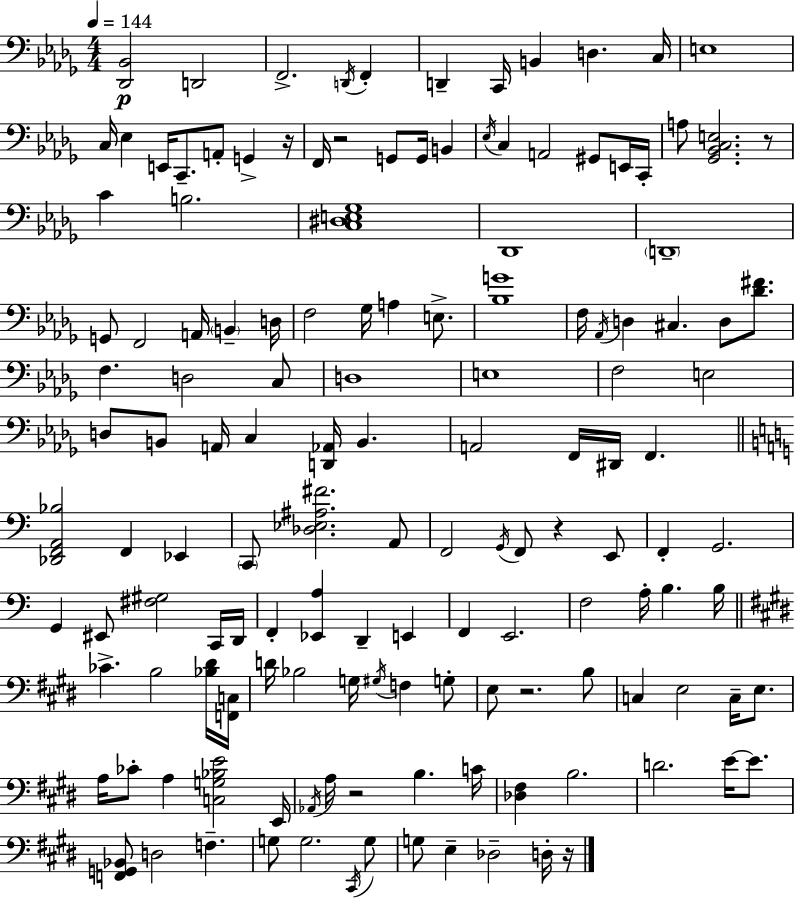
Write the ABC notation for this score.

X:1
T:
M:4/4
L:1/8
Q:1/4=144
K:Bbm clef=bass
!p![D,,B,,]4 =D,,4 | !accent!F,,6 {/=D,,/2} .F,,2 | !tenuto!=D,,2 C,,/2 =B,,2 =D,3 C,/2 | =E,8 |
C,/2 E,2 =E,,/2 !tenuto!C,,3/2 .=A,, !accent!=G,,2 z/2 | F,,/2 z4 =G,, =G,,/2 =B,,2 | {/E,/2} C,2 =A,,4 ^G,, =E,,/2 .C,,/2 | =A, [G,,B,,C,=E,]6 z |
C2 =B,6 | [C,^D,=E,G,]8 | D,,8 | !tenuto!=D,,8 |
=G,, F,,4 =A,,/2 !tenuto!=B,,2 =D,/2 | F,4 G,/2 =A,2 !accent!=E,3/2 | [B,=G]8 | F,/2 {/A,,/2} =D,2 ^C,3 =D, [_D^F]3/2 |
F,3 =D,4 C, | =D,8 | =E,8 | F,4 =E,4 |
=D, =B,, =A,,/2 C,2 [=D,,_A,,]/2 =B,,3 | =A,,4 F,,/2 ^D,,/2 F,,3 ||
K:C clef=bass
[_D,,F,,A,,_B,]4 F,,2 _E,,2 | C,, [_D,_E,^A,^F]6 =A,, | F,,4 {/G,,/2} F,, z2 E,, | .F,,2 G,,6 |
G,,2 ^E,, [^F,^G,]4 C,,/2 D,,/2 | .F,,2 [_E,,A,]2 !tenuto!D,,2 =E,,2 | F,,2 E,,6 | F,4 .A,/2 B,3 B,/2 ||
K:E clef=bass
!accent!_C3 B,4 [_B,D]/2 [=F,,=C,]/2 | =D/2 _B,4 =G,/2 {/^G,/2} =F,2 .=G, | E, z6 B, | =C,2 E,4 !tenuto!=C,/2 E,3/2 |
A,/2 ._C A,2 [=C,=G,_B,E]4 E,,/2 | {/_A,,/2} =A,/2 z4 B,3 =C/2 | [_D,F,]2 B,6 | =D6 E/2- E3/2 |
[=F,,=G,,_B,,] =D,4 !tenuto!=F,3 | =G, =G,6 {/C,,/2} =G, | =G, !tenuto!E,2 !tenuto!_D,4 .=D,/2 z/2 |]